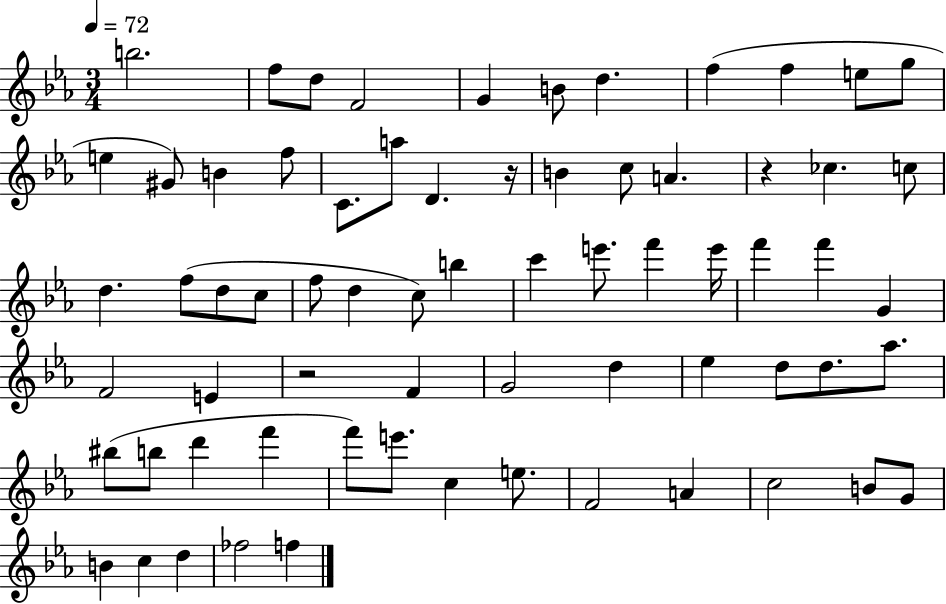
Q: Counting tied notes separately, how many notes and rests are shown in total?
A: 68